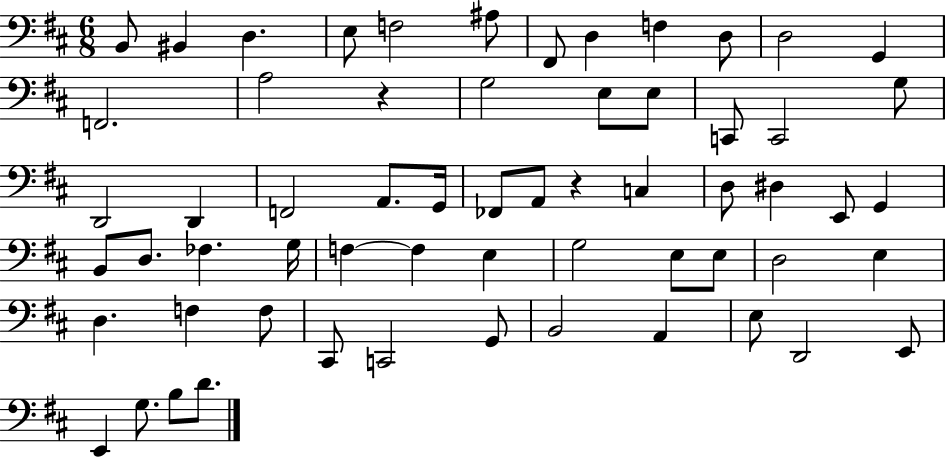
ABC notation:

X:1
T:
M:6/8
L:1/8
K:D clef=bass
B,, ^B,,2 D,3 | E, =F,4 ^A, | F,, D,2 =F,2 D, | D,4 G,,2 |
=F,,6 | A,4 z2 | G,4 E, E, | =C,, =C,,4 G, |
D,,4 D,,2 | =F,,4 A,,3/2 G,,/2 | _F,, A,, z2 =C,2 | D, ^D,2 E,, G,,2 |
B,, D,3/2 _F,3 G,/2 | =F,2- =F,2 E,2 | G,4 E, E, | D,4 E,2 |
D,3 =F,2 =F, | C,, =C,,4 G,, | B,,4 A,,2 | E, D,,4 E,, |
E,,2 G,3/2 B, D3/2 |]